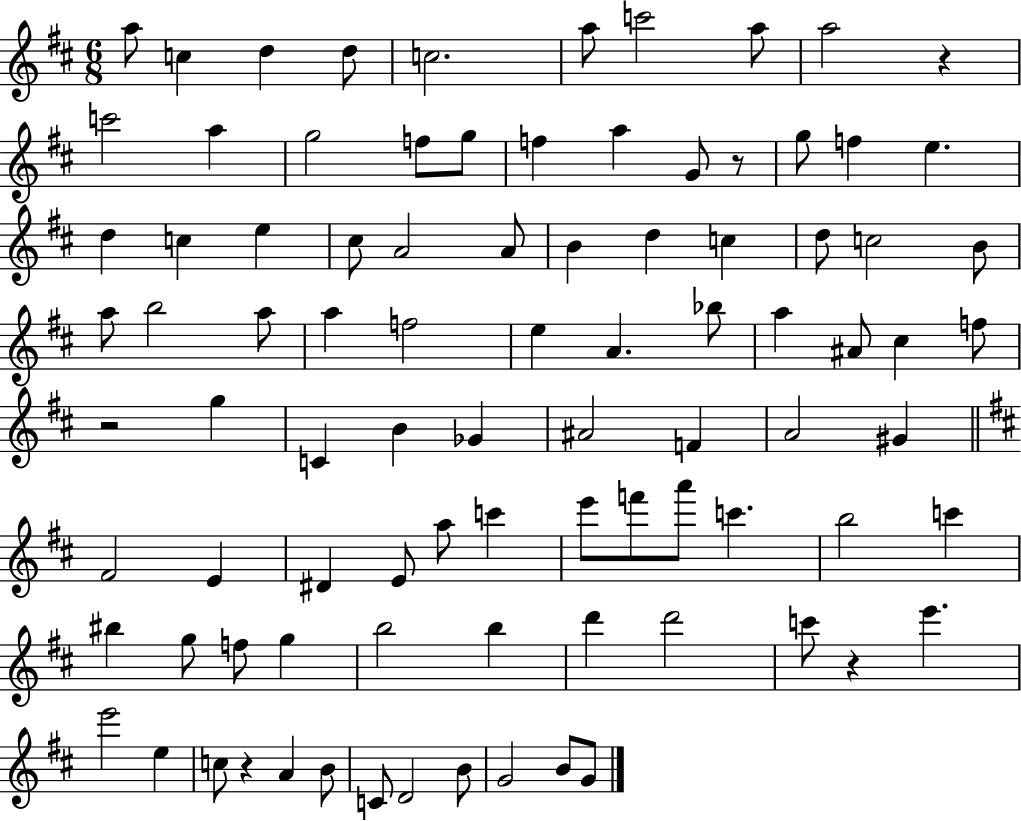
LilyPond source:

{
  \clef treble
  \numericTimeSignature
  \time 6/8
  \key d \major
  a''8 c''4 d''4 d''8 | c''2. | a''8 c'''2 a''8 | a''2 r4 | \break c'''2 a''4 | g''2 f''8 g''8 | f''4 a''4 g'8 r8 | g''8 f''4 e''4. | \break d''4 c''4 e''4 | cis''8 a'2 a'8 | b'4 d''4 c''4 | d''8 c''2 b'8 | \break a''8 b''2 a''8 | a''4 f''2 | e''4 a'4. bes''8 | a''4 ais'8 cis''4 f''8 | \break r2 g''4 | c'4 b'4 ges'4 | ais'2 f'4 | a'2 gis'4 | \break \bar "||" \break \key d \major fis'2 e'4 | dis'4 e'8 a''8 c'''4 | e'''8 f'''8 a'''8 c'''4. | b''2 c'''4 | \break bis''4 g''8 f''8 g''4 | b''2 b''4 | d'''4 d'''2 | c'''8 r4 e'''4. | \break e'''2 e''4 | c''8 r4 a'4 b'8 | c'8 d'2 b'8 | g'2 b'8 g'8 | \break \bar "|."
}